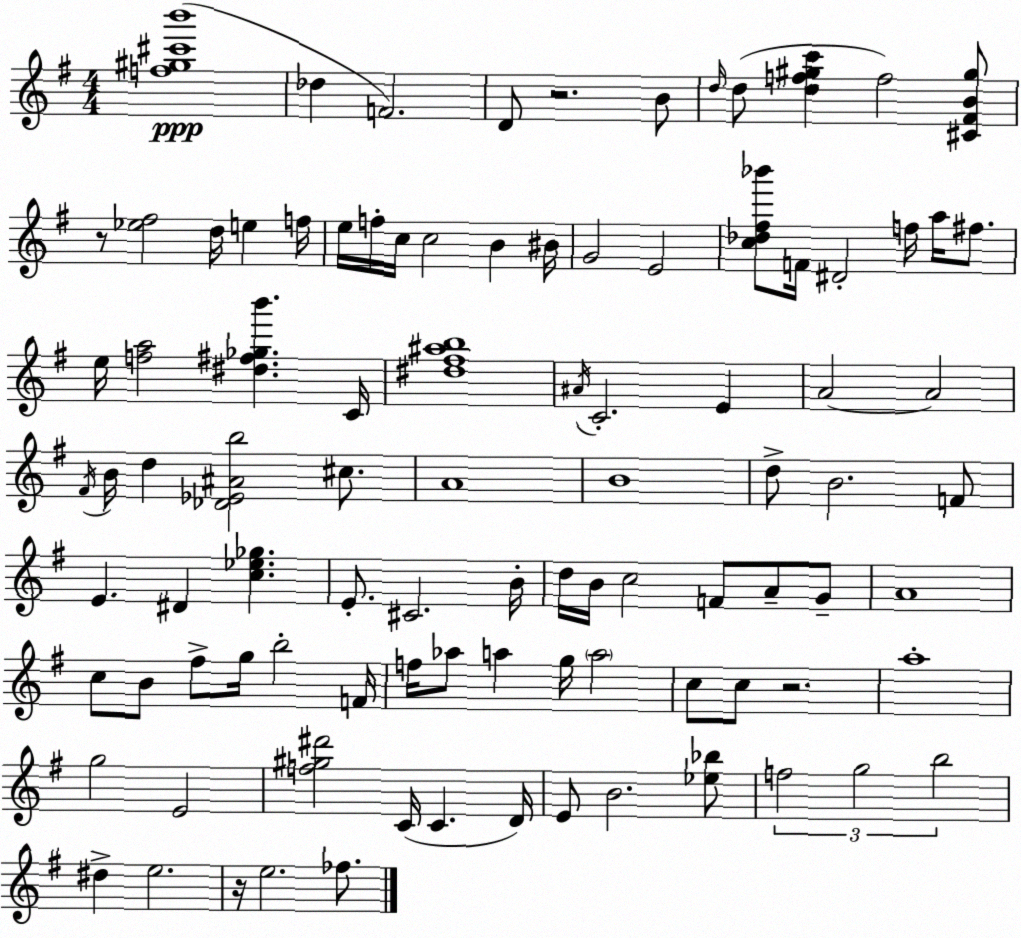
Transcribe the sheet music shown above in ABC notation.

X:1
T:
M:4/4
L:1/8
K:Em
(!ppp![=f^g^c'b']8 | _d2 =F6) | D z6 B | {d/2} (d [d=f^gc']2 =f4) [^C^FB^g] |
z [_ef]4 d/2 =e2 =f/2 | e/2 .=f/2 c/2 c4 B2 ^B/2 | G4 E4 | [c_df_b'] =F/2 .^D4 =f/2 a/2 ^f3/2 |
e/2 [=fa]4 [^d^f_gb']3 C/2 | [^df^ab]8 | {/^A/2} .C6 E2 | A4- A4 |
{/F/2} B/2 d2 [_D_E^Ab]4 ^c3/2 | A8 | B8 | !accent!d B6 =F |
E3 ^D2 [c_e_g]3 | .E3/2 ^C6 .B/2 | d/2 B/2 c4 =F !tenuto!A !tenuto!G | A8 |
c B !accent!f g/2 .b4 =F/2 | =f/2 _a =a2 g/2 =a4 | c c z6 | .a8 |
g4 E4 | [=f^g^d']4 (C/2 C3 =D/2) | E B6 [_e_b] | (3=f4 g4 b4 |
!accent!^d2 e6 | z/2 e6 _f3/2 |]